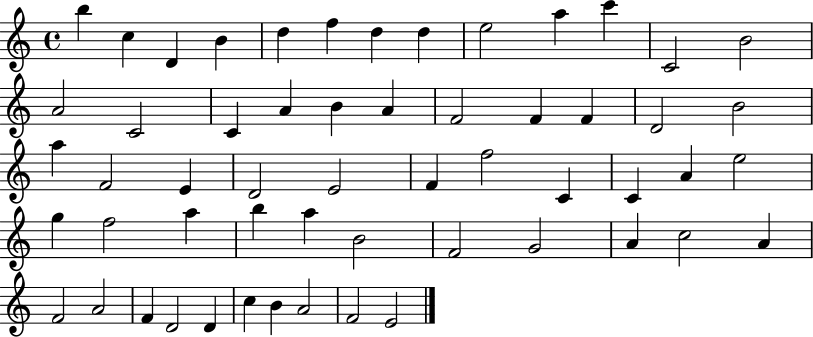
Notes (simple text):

B5/q C5/q D4/q B4/q D5/q F5/q D5/q D5/q E5/h A5/q C6/q C4/h B4/h A4/h C4/h C4/q A4/q B4/q A4/q F4/h F4/q F4/q D4/h B4/h A5/q F4/h E4/q D4/h E4/h F4/q F5/h C4/q C4/q A4/q E5/h G5/q F5/h A5/q B5/q A5/q B4/h F4/h G4/h A4/q C5/h A4/q F4/h A4/h F4/q D4/h D4/q C5/q B4/q A4/h F4/h E4/h